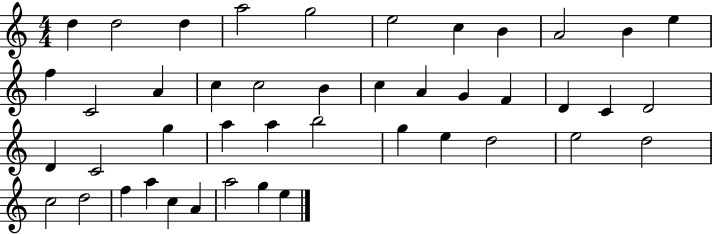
X:1
T:
M:4/4
L:1/8
K:C
d2 d4 d2 | a4 g4 | e4 c2 B2 | A4 B2 e2 |
f2 C4 A2 | c2 c4 B2 | c2 A2 G2 F2 | D2 C2 D4 |
D2 C4 g2 | a2 a2 b4 | g2 e2 d4 | e4 d4 |
c4 d4 | f2 a2 c2 A2 | a4 g2 e2 |]